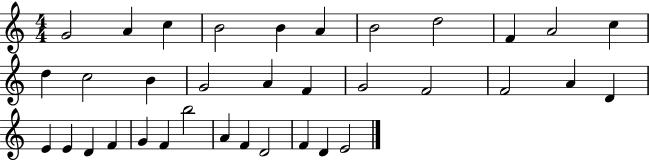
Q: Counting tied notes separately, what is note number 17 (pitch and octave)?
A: F4